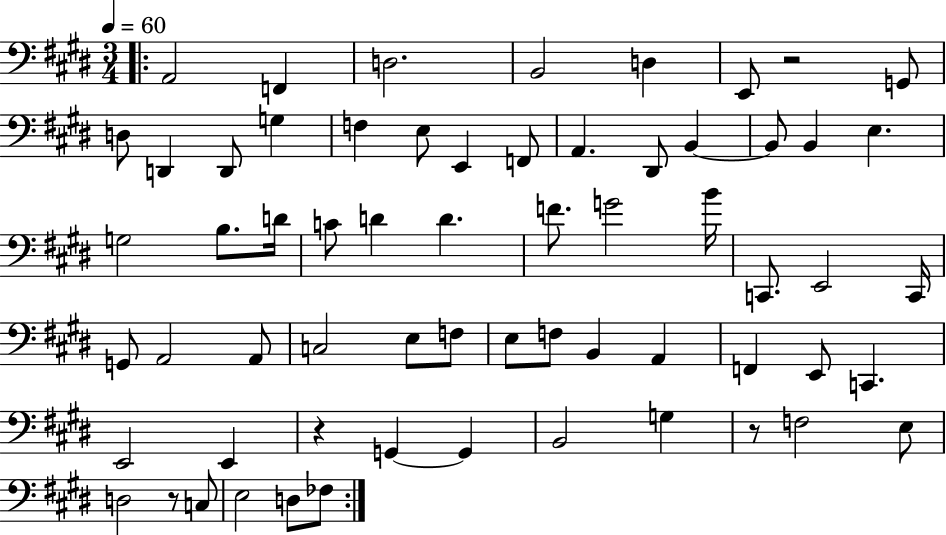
A2/h F2/q D3/h. B2/h D3/q E2/e R/h G2/e D3/e D2/q D2/e G3/q F3/q E3/e E2/q F2/e A2/q. D#2/e B2/q B2/e B2/q E3/q. G3/h B3/e. D4/s C4/e D4/q D4/q. F4/e. G4/h B4/s C2/e. E2/h C2/s G2/e A2/h A2/e C3/h E3/e F3/e E3/e F3/e B2/q A2/q F2/q E2/e C2/q. E2/h E2/q R/q G2/q G2/q B2/h G3/q R/e F3/h E3/e D3/h R/e C3/e E3/h D3/e Fb3/e